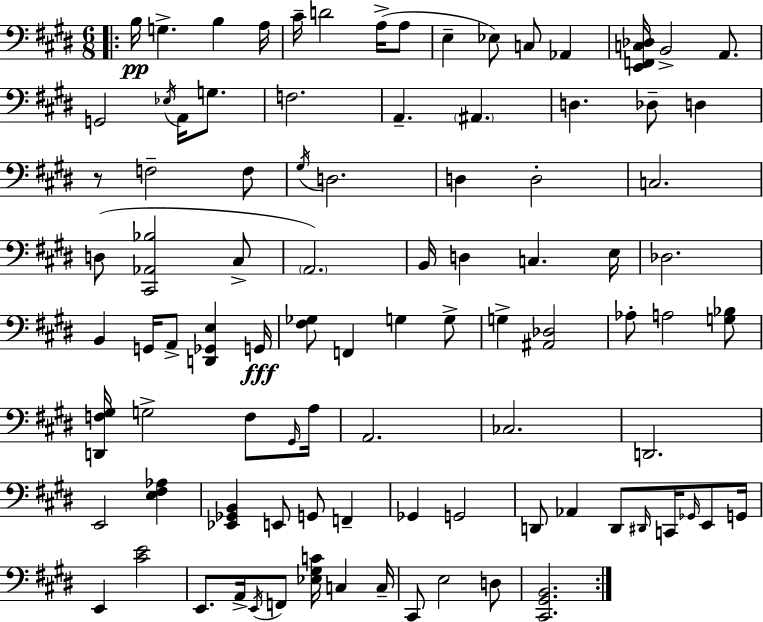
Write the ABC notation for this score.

X:1
T:
M:6/8
L:1/8
K:E clef=bass
|: !pp!B,/2 !accent!=G,3 B,2 A,/2 | !tenuto!C/2 =D4 (!accent!A,/2 A, | !tenuto!E,2 _E,) =C, _A,,2 | [E,,=F,,=C,_D,]/2 !accent!B,,4 A,,3/2 |
=G,,4 {/_E,/2} A,,/2 =G,3/2 | =F,6 | !tenuto!A,,3 ^A,,3 | =D,3 !tenuto!_D, =D,2 |
z !tenuto!=F,4 =F, | {/G,/2} =D,6 | =D,2 .=D,4 | =C,6 |
(=D, [C,,_A,,_B,]4 !accent!C, | A,,6) | B,,/2 =D,2 =C,3 E,/2 | _D,6 |
B,,2 =G,,/2 !accent!A,, [=D,,_G,,E,]2 !fff!=G,,/2 | [F,_G,] =F,,2 =G,2 !accent!=G, | !accent!=G,2 [^A,,_D,]4 | ._A, =A,4 [=G,_B,] |
[=D,,=F,G,]/2 !accent!=G,4 =F, {^G,,/2} A,/2 | A,,6 | _C,6 | =D,,6 |
E,,4 [E,F,_A,]2 | [_E,,_G,,B,,]2 =E,, =G,, !tenuto!=F,,2 | _G,,2 =G,,4 | =D,, _A,,2 =D,, {^D,,/2} =C,,/2 {_G,,/2} E,, =G,,/2 |
E,,2 [CE]4 | E,,3/2 !accent!A,,/2 {/E,,/2} =F,, [_E,G,=C]/2 =C,2 !tenuto!=C,/2 | C,, E,4 =D, | [C,,G,,B,,]6 :|